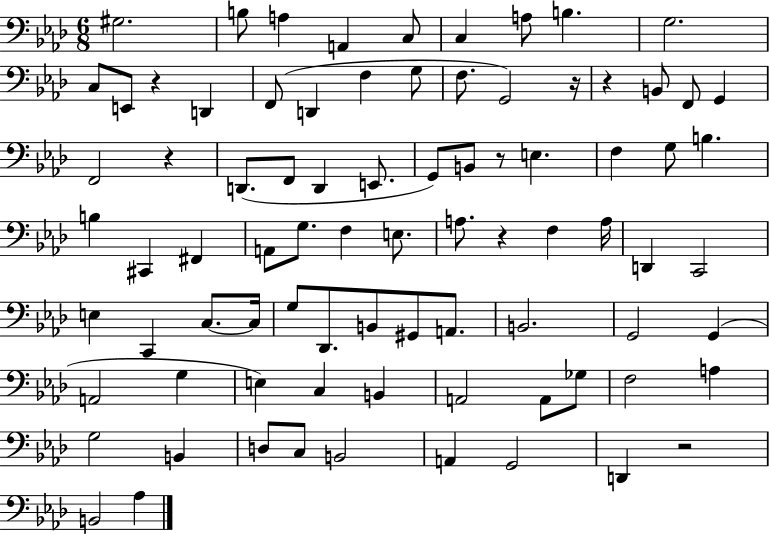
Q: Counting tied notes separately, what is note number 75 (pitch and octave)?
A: B2